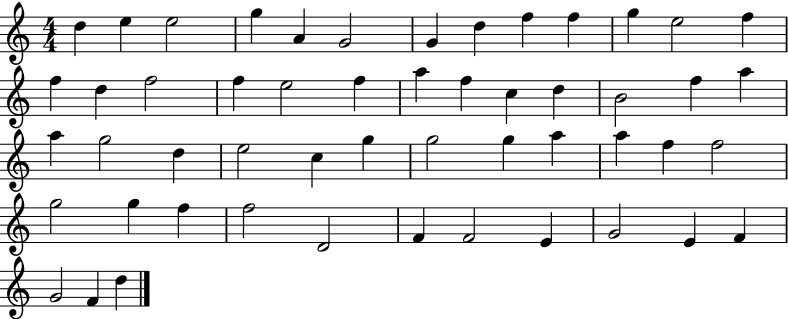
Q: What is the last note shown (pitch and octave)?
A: D5